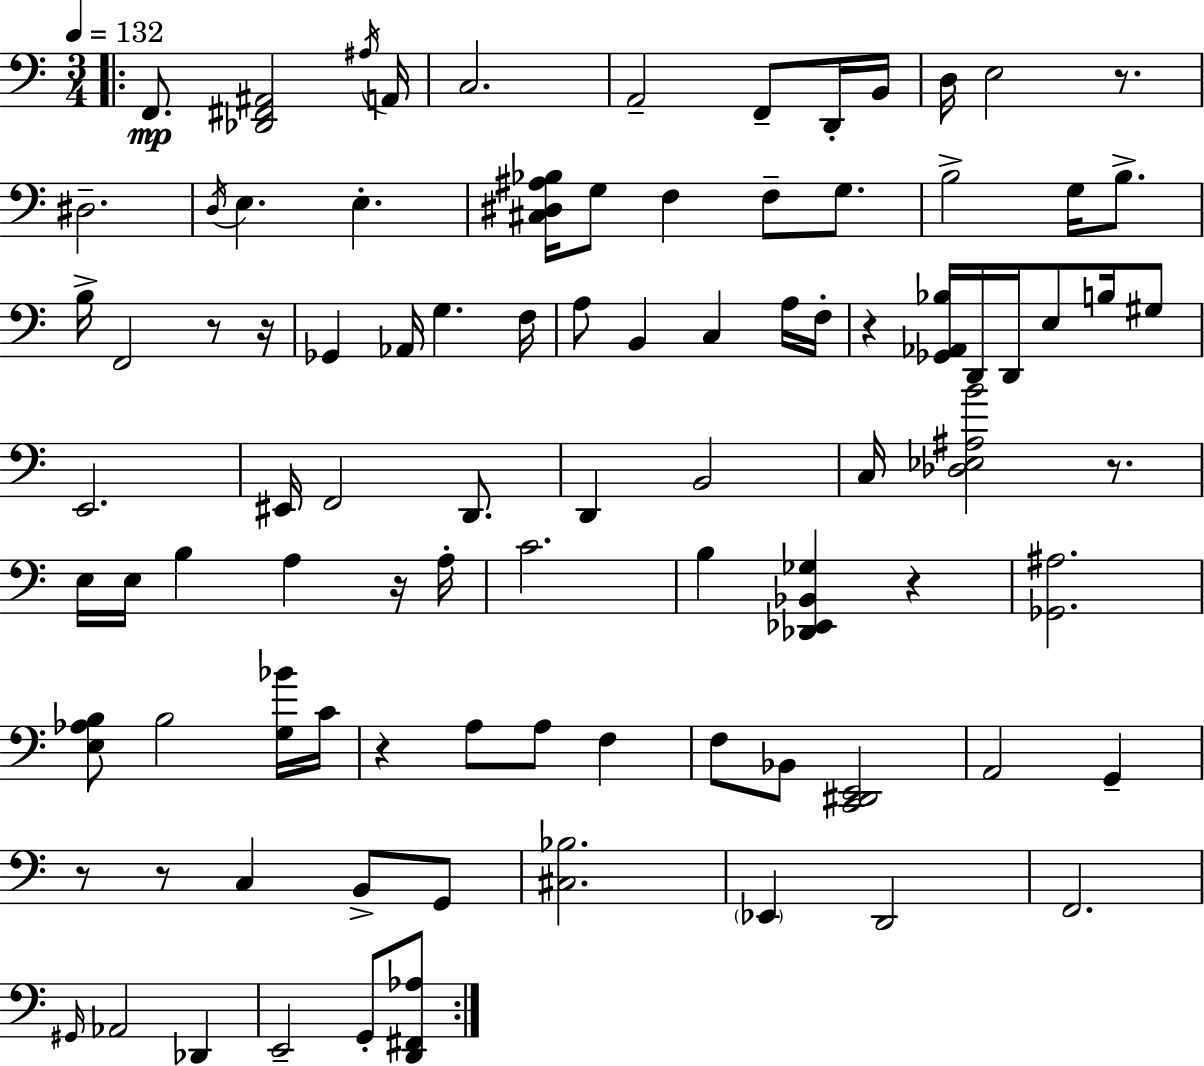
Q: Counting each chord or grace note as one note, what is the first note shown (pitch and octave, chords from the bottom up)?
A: F2